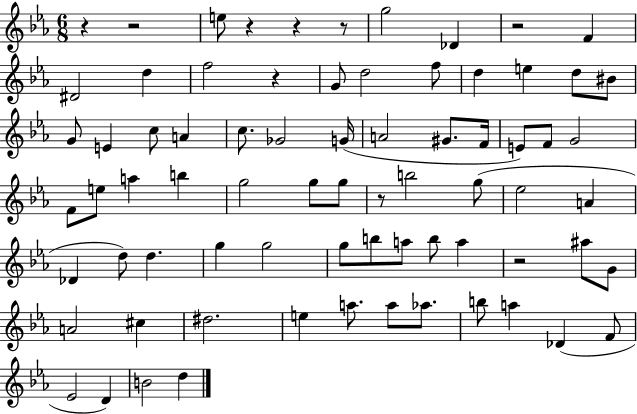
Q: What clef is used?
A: treble